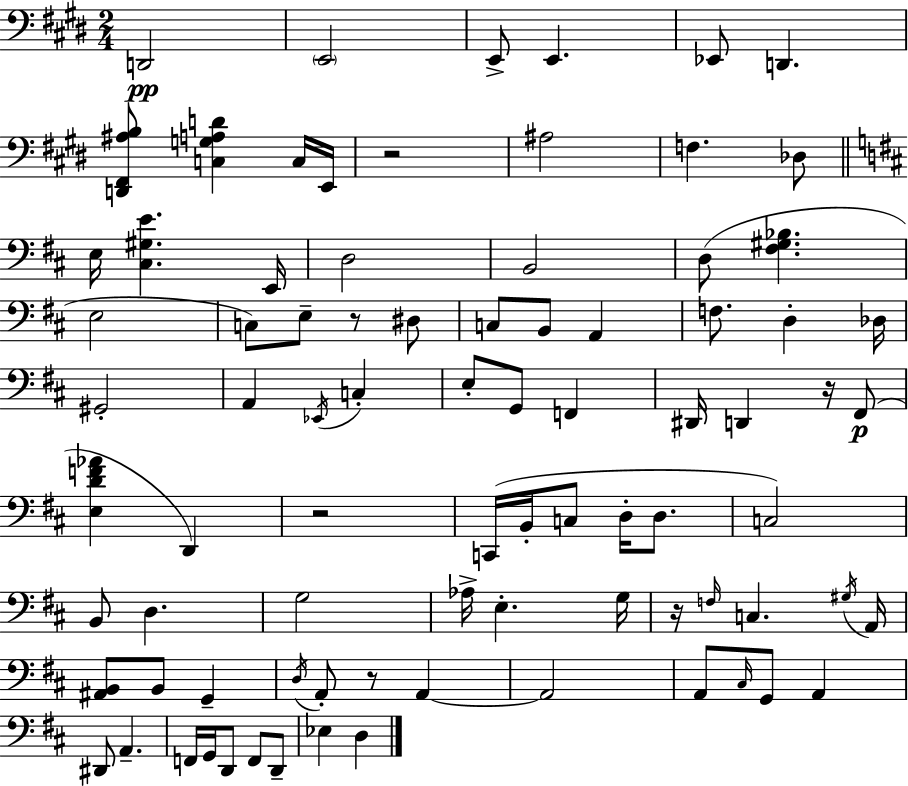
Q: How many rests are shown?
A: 6